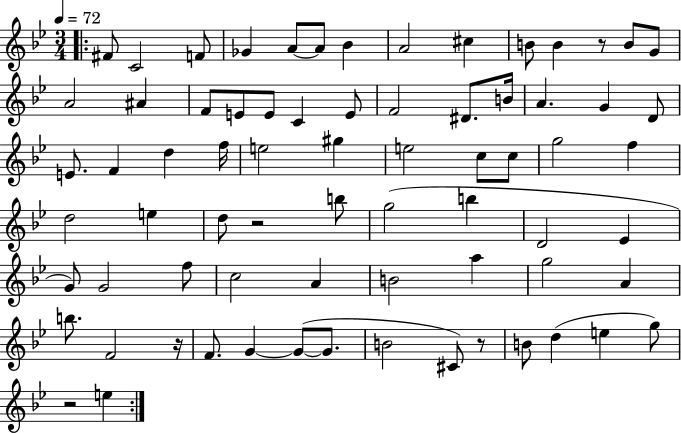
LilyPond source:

{
  \clef treble
  \numericTimeSignature
  \time 3/4
  \key bes \major
  \tempo 4 = 72
  \repeat volta 2 { \bar ".|:" fis'8 c'2 f'8 | ges'4 a'8~ a'8 bes'4 | a'2 cis''4 | b'8 b'4 r8 b'8 g'8 | \break a'2 ais'4 | f'8 e'8 e'8 c'4 e'8 | f'2 dis'8. b'16 | a'4. g'4 d'8 | \break e'8. f'4 d''4 f''16 | e''2 gis''4 | e''2 c''8 c''8 | g''2 f''4 | \break d''2 e''4 | d''8 r2 b''8 | g''2( b''4 | d'2 ees'4 | \break g'8) g'2 f''8 | c''2 a'4 | b'2 a''4 | g''2 a'4 | \break b''8. f'2 r16 | f'8. g'4~ g'8~( g'8. | b'2 cis'8) r8 | b'8 d''4( e''4 g''8) | \break r2 e''4 | }
}